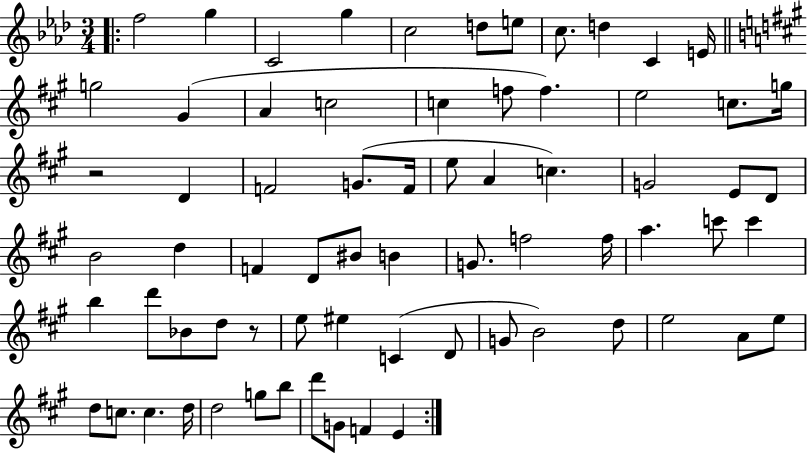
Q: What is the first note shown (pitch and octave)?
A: F5